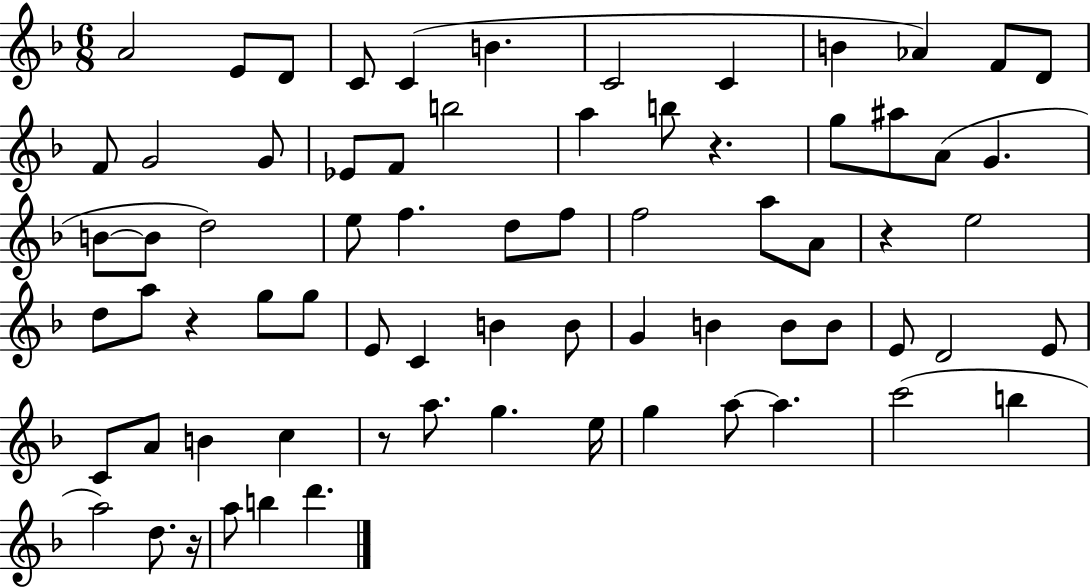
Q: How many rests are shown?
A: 5